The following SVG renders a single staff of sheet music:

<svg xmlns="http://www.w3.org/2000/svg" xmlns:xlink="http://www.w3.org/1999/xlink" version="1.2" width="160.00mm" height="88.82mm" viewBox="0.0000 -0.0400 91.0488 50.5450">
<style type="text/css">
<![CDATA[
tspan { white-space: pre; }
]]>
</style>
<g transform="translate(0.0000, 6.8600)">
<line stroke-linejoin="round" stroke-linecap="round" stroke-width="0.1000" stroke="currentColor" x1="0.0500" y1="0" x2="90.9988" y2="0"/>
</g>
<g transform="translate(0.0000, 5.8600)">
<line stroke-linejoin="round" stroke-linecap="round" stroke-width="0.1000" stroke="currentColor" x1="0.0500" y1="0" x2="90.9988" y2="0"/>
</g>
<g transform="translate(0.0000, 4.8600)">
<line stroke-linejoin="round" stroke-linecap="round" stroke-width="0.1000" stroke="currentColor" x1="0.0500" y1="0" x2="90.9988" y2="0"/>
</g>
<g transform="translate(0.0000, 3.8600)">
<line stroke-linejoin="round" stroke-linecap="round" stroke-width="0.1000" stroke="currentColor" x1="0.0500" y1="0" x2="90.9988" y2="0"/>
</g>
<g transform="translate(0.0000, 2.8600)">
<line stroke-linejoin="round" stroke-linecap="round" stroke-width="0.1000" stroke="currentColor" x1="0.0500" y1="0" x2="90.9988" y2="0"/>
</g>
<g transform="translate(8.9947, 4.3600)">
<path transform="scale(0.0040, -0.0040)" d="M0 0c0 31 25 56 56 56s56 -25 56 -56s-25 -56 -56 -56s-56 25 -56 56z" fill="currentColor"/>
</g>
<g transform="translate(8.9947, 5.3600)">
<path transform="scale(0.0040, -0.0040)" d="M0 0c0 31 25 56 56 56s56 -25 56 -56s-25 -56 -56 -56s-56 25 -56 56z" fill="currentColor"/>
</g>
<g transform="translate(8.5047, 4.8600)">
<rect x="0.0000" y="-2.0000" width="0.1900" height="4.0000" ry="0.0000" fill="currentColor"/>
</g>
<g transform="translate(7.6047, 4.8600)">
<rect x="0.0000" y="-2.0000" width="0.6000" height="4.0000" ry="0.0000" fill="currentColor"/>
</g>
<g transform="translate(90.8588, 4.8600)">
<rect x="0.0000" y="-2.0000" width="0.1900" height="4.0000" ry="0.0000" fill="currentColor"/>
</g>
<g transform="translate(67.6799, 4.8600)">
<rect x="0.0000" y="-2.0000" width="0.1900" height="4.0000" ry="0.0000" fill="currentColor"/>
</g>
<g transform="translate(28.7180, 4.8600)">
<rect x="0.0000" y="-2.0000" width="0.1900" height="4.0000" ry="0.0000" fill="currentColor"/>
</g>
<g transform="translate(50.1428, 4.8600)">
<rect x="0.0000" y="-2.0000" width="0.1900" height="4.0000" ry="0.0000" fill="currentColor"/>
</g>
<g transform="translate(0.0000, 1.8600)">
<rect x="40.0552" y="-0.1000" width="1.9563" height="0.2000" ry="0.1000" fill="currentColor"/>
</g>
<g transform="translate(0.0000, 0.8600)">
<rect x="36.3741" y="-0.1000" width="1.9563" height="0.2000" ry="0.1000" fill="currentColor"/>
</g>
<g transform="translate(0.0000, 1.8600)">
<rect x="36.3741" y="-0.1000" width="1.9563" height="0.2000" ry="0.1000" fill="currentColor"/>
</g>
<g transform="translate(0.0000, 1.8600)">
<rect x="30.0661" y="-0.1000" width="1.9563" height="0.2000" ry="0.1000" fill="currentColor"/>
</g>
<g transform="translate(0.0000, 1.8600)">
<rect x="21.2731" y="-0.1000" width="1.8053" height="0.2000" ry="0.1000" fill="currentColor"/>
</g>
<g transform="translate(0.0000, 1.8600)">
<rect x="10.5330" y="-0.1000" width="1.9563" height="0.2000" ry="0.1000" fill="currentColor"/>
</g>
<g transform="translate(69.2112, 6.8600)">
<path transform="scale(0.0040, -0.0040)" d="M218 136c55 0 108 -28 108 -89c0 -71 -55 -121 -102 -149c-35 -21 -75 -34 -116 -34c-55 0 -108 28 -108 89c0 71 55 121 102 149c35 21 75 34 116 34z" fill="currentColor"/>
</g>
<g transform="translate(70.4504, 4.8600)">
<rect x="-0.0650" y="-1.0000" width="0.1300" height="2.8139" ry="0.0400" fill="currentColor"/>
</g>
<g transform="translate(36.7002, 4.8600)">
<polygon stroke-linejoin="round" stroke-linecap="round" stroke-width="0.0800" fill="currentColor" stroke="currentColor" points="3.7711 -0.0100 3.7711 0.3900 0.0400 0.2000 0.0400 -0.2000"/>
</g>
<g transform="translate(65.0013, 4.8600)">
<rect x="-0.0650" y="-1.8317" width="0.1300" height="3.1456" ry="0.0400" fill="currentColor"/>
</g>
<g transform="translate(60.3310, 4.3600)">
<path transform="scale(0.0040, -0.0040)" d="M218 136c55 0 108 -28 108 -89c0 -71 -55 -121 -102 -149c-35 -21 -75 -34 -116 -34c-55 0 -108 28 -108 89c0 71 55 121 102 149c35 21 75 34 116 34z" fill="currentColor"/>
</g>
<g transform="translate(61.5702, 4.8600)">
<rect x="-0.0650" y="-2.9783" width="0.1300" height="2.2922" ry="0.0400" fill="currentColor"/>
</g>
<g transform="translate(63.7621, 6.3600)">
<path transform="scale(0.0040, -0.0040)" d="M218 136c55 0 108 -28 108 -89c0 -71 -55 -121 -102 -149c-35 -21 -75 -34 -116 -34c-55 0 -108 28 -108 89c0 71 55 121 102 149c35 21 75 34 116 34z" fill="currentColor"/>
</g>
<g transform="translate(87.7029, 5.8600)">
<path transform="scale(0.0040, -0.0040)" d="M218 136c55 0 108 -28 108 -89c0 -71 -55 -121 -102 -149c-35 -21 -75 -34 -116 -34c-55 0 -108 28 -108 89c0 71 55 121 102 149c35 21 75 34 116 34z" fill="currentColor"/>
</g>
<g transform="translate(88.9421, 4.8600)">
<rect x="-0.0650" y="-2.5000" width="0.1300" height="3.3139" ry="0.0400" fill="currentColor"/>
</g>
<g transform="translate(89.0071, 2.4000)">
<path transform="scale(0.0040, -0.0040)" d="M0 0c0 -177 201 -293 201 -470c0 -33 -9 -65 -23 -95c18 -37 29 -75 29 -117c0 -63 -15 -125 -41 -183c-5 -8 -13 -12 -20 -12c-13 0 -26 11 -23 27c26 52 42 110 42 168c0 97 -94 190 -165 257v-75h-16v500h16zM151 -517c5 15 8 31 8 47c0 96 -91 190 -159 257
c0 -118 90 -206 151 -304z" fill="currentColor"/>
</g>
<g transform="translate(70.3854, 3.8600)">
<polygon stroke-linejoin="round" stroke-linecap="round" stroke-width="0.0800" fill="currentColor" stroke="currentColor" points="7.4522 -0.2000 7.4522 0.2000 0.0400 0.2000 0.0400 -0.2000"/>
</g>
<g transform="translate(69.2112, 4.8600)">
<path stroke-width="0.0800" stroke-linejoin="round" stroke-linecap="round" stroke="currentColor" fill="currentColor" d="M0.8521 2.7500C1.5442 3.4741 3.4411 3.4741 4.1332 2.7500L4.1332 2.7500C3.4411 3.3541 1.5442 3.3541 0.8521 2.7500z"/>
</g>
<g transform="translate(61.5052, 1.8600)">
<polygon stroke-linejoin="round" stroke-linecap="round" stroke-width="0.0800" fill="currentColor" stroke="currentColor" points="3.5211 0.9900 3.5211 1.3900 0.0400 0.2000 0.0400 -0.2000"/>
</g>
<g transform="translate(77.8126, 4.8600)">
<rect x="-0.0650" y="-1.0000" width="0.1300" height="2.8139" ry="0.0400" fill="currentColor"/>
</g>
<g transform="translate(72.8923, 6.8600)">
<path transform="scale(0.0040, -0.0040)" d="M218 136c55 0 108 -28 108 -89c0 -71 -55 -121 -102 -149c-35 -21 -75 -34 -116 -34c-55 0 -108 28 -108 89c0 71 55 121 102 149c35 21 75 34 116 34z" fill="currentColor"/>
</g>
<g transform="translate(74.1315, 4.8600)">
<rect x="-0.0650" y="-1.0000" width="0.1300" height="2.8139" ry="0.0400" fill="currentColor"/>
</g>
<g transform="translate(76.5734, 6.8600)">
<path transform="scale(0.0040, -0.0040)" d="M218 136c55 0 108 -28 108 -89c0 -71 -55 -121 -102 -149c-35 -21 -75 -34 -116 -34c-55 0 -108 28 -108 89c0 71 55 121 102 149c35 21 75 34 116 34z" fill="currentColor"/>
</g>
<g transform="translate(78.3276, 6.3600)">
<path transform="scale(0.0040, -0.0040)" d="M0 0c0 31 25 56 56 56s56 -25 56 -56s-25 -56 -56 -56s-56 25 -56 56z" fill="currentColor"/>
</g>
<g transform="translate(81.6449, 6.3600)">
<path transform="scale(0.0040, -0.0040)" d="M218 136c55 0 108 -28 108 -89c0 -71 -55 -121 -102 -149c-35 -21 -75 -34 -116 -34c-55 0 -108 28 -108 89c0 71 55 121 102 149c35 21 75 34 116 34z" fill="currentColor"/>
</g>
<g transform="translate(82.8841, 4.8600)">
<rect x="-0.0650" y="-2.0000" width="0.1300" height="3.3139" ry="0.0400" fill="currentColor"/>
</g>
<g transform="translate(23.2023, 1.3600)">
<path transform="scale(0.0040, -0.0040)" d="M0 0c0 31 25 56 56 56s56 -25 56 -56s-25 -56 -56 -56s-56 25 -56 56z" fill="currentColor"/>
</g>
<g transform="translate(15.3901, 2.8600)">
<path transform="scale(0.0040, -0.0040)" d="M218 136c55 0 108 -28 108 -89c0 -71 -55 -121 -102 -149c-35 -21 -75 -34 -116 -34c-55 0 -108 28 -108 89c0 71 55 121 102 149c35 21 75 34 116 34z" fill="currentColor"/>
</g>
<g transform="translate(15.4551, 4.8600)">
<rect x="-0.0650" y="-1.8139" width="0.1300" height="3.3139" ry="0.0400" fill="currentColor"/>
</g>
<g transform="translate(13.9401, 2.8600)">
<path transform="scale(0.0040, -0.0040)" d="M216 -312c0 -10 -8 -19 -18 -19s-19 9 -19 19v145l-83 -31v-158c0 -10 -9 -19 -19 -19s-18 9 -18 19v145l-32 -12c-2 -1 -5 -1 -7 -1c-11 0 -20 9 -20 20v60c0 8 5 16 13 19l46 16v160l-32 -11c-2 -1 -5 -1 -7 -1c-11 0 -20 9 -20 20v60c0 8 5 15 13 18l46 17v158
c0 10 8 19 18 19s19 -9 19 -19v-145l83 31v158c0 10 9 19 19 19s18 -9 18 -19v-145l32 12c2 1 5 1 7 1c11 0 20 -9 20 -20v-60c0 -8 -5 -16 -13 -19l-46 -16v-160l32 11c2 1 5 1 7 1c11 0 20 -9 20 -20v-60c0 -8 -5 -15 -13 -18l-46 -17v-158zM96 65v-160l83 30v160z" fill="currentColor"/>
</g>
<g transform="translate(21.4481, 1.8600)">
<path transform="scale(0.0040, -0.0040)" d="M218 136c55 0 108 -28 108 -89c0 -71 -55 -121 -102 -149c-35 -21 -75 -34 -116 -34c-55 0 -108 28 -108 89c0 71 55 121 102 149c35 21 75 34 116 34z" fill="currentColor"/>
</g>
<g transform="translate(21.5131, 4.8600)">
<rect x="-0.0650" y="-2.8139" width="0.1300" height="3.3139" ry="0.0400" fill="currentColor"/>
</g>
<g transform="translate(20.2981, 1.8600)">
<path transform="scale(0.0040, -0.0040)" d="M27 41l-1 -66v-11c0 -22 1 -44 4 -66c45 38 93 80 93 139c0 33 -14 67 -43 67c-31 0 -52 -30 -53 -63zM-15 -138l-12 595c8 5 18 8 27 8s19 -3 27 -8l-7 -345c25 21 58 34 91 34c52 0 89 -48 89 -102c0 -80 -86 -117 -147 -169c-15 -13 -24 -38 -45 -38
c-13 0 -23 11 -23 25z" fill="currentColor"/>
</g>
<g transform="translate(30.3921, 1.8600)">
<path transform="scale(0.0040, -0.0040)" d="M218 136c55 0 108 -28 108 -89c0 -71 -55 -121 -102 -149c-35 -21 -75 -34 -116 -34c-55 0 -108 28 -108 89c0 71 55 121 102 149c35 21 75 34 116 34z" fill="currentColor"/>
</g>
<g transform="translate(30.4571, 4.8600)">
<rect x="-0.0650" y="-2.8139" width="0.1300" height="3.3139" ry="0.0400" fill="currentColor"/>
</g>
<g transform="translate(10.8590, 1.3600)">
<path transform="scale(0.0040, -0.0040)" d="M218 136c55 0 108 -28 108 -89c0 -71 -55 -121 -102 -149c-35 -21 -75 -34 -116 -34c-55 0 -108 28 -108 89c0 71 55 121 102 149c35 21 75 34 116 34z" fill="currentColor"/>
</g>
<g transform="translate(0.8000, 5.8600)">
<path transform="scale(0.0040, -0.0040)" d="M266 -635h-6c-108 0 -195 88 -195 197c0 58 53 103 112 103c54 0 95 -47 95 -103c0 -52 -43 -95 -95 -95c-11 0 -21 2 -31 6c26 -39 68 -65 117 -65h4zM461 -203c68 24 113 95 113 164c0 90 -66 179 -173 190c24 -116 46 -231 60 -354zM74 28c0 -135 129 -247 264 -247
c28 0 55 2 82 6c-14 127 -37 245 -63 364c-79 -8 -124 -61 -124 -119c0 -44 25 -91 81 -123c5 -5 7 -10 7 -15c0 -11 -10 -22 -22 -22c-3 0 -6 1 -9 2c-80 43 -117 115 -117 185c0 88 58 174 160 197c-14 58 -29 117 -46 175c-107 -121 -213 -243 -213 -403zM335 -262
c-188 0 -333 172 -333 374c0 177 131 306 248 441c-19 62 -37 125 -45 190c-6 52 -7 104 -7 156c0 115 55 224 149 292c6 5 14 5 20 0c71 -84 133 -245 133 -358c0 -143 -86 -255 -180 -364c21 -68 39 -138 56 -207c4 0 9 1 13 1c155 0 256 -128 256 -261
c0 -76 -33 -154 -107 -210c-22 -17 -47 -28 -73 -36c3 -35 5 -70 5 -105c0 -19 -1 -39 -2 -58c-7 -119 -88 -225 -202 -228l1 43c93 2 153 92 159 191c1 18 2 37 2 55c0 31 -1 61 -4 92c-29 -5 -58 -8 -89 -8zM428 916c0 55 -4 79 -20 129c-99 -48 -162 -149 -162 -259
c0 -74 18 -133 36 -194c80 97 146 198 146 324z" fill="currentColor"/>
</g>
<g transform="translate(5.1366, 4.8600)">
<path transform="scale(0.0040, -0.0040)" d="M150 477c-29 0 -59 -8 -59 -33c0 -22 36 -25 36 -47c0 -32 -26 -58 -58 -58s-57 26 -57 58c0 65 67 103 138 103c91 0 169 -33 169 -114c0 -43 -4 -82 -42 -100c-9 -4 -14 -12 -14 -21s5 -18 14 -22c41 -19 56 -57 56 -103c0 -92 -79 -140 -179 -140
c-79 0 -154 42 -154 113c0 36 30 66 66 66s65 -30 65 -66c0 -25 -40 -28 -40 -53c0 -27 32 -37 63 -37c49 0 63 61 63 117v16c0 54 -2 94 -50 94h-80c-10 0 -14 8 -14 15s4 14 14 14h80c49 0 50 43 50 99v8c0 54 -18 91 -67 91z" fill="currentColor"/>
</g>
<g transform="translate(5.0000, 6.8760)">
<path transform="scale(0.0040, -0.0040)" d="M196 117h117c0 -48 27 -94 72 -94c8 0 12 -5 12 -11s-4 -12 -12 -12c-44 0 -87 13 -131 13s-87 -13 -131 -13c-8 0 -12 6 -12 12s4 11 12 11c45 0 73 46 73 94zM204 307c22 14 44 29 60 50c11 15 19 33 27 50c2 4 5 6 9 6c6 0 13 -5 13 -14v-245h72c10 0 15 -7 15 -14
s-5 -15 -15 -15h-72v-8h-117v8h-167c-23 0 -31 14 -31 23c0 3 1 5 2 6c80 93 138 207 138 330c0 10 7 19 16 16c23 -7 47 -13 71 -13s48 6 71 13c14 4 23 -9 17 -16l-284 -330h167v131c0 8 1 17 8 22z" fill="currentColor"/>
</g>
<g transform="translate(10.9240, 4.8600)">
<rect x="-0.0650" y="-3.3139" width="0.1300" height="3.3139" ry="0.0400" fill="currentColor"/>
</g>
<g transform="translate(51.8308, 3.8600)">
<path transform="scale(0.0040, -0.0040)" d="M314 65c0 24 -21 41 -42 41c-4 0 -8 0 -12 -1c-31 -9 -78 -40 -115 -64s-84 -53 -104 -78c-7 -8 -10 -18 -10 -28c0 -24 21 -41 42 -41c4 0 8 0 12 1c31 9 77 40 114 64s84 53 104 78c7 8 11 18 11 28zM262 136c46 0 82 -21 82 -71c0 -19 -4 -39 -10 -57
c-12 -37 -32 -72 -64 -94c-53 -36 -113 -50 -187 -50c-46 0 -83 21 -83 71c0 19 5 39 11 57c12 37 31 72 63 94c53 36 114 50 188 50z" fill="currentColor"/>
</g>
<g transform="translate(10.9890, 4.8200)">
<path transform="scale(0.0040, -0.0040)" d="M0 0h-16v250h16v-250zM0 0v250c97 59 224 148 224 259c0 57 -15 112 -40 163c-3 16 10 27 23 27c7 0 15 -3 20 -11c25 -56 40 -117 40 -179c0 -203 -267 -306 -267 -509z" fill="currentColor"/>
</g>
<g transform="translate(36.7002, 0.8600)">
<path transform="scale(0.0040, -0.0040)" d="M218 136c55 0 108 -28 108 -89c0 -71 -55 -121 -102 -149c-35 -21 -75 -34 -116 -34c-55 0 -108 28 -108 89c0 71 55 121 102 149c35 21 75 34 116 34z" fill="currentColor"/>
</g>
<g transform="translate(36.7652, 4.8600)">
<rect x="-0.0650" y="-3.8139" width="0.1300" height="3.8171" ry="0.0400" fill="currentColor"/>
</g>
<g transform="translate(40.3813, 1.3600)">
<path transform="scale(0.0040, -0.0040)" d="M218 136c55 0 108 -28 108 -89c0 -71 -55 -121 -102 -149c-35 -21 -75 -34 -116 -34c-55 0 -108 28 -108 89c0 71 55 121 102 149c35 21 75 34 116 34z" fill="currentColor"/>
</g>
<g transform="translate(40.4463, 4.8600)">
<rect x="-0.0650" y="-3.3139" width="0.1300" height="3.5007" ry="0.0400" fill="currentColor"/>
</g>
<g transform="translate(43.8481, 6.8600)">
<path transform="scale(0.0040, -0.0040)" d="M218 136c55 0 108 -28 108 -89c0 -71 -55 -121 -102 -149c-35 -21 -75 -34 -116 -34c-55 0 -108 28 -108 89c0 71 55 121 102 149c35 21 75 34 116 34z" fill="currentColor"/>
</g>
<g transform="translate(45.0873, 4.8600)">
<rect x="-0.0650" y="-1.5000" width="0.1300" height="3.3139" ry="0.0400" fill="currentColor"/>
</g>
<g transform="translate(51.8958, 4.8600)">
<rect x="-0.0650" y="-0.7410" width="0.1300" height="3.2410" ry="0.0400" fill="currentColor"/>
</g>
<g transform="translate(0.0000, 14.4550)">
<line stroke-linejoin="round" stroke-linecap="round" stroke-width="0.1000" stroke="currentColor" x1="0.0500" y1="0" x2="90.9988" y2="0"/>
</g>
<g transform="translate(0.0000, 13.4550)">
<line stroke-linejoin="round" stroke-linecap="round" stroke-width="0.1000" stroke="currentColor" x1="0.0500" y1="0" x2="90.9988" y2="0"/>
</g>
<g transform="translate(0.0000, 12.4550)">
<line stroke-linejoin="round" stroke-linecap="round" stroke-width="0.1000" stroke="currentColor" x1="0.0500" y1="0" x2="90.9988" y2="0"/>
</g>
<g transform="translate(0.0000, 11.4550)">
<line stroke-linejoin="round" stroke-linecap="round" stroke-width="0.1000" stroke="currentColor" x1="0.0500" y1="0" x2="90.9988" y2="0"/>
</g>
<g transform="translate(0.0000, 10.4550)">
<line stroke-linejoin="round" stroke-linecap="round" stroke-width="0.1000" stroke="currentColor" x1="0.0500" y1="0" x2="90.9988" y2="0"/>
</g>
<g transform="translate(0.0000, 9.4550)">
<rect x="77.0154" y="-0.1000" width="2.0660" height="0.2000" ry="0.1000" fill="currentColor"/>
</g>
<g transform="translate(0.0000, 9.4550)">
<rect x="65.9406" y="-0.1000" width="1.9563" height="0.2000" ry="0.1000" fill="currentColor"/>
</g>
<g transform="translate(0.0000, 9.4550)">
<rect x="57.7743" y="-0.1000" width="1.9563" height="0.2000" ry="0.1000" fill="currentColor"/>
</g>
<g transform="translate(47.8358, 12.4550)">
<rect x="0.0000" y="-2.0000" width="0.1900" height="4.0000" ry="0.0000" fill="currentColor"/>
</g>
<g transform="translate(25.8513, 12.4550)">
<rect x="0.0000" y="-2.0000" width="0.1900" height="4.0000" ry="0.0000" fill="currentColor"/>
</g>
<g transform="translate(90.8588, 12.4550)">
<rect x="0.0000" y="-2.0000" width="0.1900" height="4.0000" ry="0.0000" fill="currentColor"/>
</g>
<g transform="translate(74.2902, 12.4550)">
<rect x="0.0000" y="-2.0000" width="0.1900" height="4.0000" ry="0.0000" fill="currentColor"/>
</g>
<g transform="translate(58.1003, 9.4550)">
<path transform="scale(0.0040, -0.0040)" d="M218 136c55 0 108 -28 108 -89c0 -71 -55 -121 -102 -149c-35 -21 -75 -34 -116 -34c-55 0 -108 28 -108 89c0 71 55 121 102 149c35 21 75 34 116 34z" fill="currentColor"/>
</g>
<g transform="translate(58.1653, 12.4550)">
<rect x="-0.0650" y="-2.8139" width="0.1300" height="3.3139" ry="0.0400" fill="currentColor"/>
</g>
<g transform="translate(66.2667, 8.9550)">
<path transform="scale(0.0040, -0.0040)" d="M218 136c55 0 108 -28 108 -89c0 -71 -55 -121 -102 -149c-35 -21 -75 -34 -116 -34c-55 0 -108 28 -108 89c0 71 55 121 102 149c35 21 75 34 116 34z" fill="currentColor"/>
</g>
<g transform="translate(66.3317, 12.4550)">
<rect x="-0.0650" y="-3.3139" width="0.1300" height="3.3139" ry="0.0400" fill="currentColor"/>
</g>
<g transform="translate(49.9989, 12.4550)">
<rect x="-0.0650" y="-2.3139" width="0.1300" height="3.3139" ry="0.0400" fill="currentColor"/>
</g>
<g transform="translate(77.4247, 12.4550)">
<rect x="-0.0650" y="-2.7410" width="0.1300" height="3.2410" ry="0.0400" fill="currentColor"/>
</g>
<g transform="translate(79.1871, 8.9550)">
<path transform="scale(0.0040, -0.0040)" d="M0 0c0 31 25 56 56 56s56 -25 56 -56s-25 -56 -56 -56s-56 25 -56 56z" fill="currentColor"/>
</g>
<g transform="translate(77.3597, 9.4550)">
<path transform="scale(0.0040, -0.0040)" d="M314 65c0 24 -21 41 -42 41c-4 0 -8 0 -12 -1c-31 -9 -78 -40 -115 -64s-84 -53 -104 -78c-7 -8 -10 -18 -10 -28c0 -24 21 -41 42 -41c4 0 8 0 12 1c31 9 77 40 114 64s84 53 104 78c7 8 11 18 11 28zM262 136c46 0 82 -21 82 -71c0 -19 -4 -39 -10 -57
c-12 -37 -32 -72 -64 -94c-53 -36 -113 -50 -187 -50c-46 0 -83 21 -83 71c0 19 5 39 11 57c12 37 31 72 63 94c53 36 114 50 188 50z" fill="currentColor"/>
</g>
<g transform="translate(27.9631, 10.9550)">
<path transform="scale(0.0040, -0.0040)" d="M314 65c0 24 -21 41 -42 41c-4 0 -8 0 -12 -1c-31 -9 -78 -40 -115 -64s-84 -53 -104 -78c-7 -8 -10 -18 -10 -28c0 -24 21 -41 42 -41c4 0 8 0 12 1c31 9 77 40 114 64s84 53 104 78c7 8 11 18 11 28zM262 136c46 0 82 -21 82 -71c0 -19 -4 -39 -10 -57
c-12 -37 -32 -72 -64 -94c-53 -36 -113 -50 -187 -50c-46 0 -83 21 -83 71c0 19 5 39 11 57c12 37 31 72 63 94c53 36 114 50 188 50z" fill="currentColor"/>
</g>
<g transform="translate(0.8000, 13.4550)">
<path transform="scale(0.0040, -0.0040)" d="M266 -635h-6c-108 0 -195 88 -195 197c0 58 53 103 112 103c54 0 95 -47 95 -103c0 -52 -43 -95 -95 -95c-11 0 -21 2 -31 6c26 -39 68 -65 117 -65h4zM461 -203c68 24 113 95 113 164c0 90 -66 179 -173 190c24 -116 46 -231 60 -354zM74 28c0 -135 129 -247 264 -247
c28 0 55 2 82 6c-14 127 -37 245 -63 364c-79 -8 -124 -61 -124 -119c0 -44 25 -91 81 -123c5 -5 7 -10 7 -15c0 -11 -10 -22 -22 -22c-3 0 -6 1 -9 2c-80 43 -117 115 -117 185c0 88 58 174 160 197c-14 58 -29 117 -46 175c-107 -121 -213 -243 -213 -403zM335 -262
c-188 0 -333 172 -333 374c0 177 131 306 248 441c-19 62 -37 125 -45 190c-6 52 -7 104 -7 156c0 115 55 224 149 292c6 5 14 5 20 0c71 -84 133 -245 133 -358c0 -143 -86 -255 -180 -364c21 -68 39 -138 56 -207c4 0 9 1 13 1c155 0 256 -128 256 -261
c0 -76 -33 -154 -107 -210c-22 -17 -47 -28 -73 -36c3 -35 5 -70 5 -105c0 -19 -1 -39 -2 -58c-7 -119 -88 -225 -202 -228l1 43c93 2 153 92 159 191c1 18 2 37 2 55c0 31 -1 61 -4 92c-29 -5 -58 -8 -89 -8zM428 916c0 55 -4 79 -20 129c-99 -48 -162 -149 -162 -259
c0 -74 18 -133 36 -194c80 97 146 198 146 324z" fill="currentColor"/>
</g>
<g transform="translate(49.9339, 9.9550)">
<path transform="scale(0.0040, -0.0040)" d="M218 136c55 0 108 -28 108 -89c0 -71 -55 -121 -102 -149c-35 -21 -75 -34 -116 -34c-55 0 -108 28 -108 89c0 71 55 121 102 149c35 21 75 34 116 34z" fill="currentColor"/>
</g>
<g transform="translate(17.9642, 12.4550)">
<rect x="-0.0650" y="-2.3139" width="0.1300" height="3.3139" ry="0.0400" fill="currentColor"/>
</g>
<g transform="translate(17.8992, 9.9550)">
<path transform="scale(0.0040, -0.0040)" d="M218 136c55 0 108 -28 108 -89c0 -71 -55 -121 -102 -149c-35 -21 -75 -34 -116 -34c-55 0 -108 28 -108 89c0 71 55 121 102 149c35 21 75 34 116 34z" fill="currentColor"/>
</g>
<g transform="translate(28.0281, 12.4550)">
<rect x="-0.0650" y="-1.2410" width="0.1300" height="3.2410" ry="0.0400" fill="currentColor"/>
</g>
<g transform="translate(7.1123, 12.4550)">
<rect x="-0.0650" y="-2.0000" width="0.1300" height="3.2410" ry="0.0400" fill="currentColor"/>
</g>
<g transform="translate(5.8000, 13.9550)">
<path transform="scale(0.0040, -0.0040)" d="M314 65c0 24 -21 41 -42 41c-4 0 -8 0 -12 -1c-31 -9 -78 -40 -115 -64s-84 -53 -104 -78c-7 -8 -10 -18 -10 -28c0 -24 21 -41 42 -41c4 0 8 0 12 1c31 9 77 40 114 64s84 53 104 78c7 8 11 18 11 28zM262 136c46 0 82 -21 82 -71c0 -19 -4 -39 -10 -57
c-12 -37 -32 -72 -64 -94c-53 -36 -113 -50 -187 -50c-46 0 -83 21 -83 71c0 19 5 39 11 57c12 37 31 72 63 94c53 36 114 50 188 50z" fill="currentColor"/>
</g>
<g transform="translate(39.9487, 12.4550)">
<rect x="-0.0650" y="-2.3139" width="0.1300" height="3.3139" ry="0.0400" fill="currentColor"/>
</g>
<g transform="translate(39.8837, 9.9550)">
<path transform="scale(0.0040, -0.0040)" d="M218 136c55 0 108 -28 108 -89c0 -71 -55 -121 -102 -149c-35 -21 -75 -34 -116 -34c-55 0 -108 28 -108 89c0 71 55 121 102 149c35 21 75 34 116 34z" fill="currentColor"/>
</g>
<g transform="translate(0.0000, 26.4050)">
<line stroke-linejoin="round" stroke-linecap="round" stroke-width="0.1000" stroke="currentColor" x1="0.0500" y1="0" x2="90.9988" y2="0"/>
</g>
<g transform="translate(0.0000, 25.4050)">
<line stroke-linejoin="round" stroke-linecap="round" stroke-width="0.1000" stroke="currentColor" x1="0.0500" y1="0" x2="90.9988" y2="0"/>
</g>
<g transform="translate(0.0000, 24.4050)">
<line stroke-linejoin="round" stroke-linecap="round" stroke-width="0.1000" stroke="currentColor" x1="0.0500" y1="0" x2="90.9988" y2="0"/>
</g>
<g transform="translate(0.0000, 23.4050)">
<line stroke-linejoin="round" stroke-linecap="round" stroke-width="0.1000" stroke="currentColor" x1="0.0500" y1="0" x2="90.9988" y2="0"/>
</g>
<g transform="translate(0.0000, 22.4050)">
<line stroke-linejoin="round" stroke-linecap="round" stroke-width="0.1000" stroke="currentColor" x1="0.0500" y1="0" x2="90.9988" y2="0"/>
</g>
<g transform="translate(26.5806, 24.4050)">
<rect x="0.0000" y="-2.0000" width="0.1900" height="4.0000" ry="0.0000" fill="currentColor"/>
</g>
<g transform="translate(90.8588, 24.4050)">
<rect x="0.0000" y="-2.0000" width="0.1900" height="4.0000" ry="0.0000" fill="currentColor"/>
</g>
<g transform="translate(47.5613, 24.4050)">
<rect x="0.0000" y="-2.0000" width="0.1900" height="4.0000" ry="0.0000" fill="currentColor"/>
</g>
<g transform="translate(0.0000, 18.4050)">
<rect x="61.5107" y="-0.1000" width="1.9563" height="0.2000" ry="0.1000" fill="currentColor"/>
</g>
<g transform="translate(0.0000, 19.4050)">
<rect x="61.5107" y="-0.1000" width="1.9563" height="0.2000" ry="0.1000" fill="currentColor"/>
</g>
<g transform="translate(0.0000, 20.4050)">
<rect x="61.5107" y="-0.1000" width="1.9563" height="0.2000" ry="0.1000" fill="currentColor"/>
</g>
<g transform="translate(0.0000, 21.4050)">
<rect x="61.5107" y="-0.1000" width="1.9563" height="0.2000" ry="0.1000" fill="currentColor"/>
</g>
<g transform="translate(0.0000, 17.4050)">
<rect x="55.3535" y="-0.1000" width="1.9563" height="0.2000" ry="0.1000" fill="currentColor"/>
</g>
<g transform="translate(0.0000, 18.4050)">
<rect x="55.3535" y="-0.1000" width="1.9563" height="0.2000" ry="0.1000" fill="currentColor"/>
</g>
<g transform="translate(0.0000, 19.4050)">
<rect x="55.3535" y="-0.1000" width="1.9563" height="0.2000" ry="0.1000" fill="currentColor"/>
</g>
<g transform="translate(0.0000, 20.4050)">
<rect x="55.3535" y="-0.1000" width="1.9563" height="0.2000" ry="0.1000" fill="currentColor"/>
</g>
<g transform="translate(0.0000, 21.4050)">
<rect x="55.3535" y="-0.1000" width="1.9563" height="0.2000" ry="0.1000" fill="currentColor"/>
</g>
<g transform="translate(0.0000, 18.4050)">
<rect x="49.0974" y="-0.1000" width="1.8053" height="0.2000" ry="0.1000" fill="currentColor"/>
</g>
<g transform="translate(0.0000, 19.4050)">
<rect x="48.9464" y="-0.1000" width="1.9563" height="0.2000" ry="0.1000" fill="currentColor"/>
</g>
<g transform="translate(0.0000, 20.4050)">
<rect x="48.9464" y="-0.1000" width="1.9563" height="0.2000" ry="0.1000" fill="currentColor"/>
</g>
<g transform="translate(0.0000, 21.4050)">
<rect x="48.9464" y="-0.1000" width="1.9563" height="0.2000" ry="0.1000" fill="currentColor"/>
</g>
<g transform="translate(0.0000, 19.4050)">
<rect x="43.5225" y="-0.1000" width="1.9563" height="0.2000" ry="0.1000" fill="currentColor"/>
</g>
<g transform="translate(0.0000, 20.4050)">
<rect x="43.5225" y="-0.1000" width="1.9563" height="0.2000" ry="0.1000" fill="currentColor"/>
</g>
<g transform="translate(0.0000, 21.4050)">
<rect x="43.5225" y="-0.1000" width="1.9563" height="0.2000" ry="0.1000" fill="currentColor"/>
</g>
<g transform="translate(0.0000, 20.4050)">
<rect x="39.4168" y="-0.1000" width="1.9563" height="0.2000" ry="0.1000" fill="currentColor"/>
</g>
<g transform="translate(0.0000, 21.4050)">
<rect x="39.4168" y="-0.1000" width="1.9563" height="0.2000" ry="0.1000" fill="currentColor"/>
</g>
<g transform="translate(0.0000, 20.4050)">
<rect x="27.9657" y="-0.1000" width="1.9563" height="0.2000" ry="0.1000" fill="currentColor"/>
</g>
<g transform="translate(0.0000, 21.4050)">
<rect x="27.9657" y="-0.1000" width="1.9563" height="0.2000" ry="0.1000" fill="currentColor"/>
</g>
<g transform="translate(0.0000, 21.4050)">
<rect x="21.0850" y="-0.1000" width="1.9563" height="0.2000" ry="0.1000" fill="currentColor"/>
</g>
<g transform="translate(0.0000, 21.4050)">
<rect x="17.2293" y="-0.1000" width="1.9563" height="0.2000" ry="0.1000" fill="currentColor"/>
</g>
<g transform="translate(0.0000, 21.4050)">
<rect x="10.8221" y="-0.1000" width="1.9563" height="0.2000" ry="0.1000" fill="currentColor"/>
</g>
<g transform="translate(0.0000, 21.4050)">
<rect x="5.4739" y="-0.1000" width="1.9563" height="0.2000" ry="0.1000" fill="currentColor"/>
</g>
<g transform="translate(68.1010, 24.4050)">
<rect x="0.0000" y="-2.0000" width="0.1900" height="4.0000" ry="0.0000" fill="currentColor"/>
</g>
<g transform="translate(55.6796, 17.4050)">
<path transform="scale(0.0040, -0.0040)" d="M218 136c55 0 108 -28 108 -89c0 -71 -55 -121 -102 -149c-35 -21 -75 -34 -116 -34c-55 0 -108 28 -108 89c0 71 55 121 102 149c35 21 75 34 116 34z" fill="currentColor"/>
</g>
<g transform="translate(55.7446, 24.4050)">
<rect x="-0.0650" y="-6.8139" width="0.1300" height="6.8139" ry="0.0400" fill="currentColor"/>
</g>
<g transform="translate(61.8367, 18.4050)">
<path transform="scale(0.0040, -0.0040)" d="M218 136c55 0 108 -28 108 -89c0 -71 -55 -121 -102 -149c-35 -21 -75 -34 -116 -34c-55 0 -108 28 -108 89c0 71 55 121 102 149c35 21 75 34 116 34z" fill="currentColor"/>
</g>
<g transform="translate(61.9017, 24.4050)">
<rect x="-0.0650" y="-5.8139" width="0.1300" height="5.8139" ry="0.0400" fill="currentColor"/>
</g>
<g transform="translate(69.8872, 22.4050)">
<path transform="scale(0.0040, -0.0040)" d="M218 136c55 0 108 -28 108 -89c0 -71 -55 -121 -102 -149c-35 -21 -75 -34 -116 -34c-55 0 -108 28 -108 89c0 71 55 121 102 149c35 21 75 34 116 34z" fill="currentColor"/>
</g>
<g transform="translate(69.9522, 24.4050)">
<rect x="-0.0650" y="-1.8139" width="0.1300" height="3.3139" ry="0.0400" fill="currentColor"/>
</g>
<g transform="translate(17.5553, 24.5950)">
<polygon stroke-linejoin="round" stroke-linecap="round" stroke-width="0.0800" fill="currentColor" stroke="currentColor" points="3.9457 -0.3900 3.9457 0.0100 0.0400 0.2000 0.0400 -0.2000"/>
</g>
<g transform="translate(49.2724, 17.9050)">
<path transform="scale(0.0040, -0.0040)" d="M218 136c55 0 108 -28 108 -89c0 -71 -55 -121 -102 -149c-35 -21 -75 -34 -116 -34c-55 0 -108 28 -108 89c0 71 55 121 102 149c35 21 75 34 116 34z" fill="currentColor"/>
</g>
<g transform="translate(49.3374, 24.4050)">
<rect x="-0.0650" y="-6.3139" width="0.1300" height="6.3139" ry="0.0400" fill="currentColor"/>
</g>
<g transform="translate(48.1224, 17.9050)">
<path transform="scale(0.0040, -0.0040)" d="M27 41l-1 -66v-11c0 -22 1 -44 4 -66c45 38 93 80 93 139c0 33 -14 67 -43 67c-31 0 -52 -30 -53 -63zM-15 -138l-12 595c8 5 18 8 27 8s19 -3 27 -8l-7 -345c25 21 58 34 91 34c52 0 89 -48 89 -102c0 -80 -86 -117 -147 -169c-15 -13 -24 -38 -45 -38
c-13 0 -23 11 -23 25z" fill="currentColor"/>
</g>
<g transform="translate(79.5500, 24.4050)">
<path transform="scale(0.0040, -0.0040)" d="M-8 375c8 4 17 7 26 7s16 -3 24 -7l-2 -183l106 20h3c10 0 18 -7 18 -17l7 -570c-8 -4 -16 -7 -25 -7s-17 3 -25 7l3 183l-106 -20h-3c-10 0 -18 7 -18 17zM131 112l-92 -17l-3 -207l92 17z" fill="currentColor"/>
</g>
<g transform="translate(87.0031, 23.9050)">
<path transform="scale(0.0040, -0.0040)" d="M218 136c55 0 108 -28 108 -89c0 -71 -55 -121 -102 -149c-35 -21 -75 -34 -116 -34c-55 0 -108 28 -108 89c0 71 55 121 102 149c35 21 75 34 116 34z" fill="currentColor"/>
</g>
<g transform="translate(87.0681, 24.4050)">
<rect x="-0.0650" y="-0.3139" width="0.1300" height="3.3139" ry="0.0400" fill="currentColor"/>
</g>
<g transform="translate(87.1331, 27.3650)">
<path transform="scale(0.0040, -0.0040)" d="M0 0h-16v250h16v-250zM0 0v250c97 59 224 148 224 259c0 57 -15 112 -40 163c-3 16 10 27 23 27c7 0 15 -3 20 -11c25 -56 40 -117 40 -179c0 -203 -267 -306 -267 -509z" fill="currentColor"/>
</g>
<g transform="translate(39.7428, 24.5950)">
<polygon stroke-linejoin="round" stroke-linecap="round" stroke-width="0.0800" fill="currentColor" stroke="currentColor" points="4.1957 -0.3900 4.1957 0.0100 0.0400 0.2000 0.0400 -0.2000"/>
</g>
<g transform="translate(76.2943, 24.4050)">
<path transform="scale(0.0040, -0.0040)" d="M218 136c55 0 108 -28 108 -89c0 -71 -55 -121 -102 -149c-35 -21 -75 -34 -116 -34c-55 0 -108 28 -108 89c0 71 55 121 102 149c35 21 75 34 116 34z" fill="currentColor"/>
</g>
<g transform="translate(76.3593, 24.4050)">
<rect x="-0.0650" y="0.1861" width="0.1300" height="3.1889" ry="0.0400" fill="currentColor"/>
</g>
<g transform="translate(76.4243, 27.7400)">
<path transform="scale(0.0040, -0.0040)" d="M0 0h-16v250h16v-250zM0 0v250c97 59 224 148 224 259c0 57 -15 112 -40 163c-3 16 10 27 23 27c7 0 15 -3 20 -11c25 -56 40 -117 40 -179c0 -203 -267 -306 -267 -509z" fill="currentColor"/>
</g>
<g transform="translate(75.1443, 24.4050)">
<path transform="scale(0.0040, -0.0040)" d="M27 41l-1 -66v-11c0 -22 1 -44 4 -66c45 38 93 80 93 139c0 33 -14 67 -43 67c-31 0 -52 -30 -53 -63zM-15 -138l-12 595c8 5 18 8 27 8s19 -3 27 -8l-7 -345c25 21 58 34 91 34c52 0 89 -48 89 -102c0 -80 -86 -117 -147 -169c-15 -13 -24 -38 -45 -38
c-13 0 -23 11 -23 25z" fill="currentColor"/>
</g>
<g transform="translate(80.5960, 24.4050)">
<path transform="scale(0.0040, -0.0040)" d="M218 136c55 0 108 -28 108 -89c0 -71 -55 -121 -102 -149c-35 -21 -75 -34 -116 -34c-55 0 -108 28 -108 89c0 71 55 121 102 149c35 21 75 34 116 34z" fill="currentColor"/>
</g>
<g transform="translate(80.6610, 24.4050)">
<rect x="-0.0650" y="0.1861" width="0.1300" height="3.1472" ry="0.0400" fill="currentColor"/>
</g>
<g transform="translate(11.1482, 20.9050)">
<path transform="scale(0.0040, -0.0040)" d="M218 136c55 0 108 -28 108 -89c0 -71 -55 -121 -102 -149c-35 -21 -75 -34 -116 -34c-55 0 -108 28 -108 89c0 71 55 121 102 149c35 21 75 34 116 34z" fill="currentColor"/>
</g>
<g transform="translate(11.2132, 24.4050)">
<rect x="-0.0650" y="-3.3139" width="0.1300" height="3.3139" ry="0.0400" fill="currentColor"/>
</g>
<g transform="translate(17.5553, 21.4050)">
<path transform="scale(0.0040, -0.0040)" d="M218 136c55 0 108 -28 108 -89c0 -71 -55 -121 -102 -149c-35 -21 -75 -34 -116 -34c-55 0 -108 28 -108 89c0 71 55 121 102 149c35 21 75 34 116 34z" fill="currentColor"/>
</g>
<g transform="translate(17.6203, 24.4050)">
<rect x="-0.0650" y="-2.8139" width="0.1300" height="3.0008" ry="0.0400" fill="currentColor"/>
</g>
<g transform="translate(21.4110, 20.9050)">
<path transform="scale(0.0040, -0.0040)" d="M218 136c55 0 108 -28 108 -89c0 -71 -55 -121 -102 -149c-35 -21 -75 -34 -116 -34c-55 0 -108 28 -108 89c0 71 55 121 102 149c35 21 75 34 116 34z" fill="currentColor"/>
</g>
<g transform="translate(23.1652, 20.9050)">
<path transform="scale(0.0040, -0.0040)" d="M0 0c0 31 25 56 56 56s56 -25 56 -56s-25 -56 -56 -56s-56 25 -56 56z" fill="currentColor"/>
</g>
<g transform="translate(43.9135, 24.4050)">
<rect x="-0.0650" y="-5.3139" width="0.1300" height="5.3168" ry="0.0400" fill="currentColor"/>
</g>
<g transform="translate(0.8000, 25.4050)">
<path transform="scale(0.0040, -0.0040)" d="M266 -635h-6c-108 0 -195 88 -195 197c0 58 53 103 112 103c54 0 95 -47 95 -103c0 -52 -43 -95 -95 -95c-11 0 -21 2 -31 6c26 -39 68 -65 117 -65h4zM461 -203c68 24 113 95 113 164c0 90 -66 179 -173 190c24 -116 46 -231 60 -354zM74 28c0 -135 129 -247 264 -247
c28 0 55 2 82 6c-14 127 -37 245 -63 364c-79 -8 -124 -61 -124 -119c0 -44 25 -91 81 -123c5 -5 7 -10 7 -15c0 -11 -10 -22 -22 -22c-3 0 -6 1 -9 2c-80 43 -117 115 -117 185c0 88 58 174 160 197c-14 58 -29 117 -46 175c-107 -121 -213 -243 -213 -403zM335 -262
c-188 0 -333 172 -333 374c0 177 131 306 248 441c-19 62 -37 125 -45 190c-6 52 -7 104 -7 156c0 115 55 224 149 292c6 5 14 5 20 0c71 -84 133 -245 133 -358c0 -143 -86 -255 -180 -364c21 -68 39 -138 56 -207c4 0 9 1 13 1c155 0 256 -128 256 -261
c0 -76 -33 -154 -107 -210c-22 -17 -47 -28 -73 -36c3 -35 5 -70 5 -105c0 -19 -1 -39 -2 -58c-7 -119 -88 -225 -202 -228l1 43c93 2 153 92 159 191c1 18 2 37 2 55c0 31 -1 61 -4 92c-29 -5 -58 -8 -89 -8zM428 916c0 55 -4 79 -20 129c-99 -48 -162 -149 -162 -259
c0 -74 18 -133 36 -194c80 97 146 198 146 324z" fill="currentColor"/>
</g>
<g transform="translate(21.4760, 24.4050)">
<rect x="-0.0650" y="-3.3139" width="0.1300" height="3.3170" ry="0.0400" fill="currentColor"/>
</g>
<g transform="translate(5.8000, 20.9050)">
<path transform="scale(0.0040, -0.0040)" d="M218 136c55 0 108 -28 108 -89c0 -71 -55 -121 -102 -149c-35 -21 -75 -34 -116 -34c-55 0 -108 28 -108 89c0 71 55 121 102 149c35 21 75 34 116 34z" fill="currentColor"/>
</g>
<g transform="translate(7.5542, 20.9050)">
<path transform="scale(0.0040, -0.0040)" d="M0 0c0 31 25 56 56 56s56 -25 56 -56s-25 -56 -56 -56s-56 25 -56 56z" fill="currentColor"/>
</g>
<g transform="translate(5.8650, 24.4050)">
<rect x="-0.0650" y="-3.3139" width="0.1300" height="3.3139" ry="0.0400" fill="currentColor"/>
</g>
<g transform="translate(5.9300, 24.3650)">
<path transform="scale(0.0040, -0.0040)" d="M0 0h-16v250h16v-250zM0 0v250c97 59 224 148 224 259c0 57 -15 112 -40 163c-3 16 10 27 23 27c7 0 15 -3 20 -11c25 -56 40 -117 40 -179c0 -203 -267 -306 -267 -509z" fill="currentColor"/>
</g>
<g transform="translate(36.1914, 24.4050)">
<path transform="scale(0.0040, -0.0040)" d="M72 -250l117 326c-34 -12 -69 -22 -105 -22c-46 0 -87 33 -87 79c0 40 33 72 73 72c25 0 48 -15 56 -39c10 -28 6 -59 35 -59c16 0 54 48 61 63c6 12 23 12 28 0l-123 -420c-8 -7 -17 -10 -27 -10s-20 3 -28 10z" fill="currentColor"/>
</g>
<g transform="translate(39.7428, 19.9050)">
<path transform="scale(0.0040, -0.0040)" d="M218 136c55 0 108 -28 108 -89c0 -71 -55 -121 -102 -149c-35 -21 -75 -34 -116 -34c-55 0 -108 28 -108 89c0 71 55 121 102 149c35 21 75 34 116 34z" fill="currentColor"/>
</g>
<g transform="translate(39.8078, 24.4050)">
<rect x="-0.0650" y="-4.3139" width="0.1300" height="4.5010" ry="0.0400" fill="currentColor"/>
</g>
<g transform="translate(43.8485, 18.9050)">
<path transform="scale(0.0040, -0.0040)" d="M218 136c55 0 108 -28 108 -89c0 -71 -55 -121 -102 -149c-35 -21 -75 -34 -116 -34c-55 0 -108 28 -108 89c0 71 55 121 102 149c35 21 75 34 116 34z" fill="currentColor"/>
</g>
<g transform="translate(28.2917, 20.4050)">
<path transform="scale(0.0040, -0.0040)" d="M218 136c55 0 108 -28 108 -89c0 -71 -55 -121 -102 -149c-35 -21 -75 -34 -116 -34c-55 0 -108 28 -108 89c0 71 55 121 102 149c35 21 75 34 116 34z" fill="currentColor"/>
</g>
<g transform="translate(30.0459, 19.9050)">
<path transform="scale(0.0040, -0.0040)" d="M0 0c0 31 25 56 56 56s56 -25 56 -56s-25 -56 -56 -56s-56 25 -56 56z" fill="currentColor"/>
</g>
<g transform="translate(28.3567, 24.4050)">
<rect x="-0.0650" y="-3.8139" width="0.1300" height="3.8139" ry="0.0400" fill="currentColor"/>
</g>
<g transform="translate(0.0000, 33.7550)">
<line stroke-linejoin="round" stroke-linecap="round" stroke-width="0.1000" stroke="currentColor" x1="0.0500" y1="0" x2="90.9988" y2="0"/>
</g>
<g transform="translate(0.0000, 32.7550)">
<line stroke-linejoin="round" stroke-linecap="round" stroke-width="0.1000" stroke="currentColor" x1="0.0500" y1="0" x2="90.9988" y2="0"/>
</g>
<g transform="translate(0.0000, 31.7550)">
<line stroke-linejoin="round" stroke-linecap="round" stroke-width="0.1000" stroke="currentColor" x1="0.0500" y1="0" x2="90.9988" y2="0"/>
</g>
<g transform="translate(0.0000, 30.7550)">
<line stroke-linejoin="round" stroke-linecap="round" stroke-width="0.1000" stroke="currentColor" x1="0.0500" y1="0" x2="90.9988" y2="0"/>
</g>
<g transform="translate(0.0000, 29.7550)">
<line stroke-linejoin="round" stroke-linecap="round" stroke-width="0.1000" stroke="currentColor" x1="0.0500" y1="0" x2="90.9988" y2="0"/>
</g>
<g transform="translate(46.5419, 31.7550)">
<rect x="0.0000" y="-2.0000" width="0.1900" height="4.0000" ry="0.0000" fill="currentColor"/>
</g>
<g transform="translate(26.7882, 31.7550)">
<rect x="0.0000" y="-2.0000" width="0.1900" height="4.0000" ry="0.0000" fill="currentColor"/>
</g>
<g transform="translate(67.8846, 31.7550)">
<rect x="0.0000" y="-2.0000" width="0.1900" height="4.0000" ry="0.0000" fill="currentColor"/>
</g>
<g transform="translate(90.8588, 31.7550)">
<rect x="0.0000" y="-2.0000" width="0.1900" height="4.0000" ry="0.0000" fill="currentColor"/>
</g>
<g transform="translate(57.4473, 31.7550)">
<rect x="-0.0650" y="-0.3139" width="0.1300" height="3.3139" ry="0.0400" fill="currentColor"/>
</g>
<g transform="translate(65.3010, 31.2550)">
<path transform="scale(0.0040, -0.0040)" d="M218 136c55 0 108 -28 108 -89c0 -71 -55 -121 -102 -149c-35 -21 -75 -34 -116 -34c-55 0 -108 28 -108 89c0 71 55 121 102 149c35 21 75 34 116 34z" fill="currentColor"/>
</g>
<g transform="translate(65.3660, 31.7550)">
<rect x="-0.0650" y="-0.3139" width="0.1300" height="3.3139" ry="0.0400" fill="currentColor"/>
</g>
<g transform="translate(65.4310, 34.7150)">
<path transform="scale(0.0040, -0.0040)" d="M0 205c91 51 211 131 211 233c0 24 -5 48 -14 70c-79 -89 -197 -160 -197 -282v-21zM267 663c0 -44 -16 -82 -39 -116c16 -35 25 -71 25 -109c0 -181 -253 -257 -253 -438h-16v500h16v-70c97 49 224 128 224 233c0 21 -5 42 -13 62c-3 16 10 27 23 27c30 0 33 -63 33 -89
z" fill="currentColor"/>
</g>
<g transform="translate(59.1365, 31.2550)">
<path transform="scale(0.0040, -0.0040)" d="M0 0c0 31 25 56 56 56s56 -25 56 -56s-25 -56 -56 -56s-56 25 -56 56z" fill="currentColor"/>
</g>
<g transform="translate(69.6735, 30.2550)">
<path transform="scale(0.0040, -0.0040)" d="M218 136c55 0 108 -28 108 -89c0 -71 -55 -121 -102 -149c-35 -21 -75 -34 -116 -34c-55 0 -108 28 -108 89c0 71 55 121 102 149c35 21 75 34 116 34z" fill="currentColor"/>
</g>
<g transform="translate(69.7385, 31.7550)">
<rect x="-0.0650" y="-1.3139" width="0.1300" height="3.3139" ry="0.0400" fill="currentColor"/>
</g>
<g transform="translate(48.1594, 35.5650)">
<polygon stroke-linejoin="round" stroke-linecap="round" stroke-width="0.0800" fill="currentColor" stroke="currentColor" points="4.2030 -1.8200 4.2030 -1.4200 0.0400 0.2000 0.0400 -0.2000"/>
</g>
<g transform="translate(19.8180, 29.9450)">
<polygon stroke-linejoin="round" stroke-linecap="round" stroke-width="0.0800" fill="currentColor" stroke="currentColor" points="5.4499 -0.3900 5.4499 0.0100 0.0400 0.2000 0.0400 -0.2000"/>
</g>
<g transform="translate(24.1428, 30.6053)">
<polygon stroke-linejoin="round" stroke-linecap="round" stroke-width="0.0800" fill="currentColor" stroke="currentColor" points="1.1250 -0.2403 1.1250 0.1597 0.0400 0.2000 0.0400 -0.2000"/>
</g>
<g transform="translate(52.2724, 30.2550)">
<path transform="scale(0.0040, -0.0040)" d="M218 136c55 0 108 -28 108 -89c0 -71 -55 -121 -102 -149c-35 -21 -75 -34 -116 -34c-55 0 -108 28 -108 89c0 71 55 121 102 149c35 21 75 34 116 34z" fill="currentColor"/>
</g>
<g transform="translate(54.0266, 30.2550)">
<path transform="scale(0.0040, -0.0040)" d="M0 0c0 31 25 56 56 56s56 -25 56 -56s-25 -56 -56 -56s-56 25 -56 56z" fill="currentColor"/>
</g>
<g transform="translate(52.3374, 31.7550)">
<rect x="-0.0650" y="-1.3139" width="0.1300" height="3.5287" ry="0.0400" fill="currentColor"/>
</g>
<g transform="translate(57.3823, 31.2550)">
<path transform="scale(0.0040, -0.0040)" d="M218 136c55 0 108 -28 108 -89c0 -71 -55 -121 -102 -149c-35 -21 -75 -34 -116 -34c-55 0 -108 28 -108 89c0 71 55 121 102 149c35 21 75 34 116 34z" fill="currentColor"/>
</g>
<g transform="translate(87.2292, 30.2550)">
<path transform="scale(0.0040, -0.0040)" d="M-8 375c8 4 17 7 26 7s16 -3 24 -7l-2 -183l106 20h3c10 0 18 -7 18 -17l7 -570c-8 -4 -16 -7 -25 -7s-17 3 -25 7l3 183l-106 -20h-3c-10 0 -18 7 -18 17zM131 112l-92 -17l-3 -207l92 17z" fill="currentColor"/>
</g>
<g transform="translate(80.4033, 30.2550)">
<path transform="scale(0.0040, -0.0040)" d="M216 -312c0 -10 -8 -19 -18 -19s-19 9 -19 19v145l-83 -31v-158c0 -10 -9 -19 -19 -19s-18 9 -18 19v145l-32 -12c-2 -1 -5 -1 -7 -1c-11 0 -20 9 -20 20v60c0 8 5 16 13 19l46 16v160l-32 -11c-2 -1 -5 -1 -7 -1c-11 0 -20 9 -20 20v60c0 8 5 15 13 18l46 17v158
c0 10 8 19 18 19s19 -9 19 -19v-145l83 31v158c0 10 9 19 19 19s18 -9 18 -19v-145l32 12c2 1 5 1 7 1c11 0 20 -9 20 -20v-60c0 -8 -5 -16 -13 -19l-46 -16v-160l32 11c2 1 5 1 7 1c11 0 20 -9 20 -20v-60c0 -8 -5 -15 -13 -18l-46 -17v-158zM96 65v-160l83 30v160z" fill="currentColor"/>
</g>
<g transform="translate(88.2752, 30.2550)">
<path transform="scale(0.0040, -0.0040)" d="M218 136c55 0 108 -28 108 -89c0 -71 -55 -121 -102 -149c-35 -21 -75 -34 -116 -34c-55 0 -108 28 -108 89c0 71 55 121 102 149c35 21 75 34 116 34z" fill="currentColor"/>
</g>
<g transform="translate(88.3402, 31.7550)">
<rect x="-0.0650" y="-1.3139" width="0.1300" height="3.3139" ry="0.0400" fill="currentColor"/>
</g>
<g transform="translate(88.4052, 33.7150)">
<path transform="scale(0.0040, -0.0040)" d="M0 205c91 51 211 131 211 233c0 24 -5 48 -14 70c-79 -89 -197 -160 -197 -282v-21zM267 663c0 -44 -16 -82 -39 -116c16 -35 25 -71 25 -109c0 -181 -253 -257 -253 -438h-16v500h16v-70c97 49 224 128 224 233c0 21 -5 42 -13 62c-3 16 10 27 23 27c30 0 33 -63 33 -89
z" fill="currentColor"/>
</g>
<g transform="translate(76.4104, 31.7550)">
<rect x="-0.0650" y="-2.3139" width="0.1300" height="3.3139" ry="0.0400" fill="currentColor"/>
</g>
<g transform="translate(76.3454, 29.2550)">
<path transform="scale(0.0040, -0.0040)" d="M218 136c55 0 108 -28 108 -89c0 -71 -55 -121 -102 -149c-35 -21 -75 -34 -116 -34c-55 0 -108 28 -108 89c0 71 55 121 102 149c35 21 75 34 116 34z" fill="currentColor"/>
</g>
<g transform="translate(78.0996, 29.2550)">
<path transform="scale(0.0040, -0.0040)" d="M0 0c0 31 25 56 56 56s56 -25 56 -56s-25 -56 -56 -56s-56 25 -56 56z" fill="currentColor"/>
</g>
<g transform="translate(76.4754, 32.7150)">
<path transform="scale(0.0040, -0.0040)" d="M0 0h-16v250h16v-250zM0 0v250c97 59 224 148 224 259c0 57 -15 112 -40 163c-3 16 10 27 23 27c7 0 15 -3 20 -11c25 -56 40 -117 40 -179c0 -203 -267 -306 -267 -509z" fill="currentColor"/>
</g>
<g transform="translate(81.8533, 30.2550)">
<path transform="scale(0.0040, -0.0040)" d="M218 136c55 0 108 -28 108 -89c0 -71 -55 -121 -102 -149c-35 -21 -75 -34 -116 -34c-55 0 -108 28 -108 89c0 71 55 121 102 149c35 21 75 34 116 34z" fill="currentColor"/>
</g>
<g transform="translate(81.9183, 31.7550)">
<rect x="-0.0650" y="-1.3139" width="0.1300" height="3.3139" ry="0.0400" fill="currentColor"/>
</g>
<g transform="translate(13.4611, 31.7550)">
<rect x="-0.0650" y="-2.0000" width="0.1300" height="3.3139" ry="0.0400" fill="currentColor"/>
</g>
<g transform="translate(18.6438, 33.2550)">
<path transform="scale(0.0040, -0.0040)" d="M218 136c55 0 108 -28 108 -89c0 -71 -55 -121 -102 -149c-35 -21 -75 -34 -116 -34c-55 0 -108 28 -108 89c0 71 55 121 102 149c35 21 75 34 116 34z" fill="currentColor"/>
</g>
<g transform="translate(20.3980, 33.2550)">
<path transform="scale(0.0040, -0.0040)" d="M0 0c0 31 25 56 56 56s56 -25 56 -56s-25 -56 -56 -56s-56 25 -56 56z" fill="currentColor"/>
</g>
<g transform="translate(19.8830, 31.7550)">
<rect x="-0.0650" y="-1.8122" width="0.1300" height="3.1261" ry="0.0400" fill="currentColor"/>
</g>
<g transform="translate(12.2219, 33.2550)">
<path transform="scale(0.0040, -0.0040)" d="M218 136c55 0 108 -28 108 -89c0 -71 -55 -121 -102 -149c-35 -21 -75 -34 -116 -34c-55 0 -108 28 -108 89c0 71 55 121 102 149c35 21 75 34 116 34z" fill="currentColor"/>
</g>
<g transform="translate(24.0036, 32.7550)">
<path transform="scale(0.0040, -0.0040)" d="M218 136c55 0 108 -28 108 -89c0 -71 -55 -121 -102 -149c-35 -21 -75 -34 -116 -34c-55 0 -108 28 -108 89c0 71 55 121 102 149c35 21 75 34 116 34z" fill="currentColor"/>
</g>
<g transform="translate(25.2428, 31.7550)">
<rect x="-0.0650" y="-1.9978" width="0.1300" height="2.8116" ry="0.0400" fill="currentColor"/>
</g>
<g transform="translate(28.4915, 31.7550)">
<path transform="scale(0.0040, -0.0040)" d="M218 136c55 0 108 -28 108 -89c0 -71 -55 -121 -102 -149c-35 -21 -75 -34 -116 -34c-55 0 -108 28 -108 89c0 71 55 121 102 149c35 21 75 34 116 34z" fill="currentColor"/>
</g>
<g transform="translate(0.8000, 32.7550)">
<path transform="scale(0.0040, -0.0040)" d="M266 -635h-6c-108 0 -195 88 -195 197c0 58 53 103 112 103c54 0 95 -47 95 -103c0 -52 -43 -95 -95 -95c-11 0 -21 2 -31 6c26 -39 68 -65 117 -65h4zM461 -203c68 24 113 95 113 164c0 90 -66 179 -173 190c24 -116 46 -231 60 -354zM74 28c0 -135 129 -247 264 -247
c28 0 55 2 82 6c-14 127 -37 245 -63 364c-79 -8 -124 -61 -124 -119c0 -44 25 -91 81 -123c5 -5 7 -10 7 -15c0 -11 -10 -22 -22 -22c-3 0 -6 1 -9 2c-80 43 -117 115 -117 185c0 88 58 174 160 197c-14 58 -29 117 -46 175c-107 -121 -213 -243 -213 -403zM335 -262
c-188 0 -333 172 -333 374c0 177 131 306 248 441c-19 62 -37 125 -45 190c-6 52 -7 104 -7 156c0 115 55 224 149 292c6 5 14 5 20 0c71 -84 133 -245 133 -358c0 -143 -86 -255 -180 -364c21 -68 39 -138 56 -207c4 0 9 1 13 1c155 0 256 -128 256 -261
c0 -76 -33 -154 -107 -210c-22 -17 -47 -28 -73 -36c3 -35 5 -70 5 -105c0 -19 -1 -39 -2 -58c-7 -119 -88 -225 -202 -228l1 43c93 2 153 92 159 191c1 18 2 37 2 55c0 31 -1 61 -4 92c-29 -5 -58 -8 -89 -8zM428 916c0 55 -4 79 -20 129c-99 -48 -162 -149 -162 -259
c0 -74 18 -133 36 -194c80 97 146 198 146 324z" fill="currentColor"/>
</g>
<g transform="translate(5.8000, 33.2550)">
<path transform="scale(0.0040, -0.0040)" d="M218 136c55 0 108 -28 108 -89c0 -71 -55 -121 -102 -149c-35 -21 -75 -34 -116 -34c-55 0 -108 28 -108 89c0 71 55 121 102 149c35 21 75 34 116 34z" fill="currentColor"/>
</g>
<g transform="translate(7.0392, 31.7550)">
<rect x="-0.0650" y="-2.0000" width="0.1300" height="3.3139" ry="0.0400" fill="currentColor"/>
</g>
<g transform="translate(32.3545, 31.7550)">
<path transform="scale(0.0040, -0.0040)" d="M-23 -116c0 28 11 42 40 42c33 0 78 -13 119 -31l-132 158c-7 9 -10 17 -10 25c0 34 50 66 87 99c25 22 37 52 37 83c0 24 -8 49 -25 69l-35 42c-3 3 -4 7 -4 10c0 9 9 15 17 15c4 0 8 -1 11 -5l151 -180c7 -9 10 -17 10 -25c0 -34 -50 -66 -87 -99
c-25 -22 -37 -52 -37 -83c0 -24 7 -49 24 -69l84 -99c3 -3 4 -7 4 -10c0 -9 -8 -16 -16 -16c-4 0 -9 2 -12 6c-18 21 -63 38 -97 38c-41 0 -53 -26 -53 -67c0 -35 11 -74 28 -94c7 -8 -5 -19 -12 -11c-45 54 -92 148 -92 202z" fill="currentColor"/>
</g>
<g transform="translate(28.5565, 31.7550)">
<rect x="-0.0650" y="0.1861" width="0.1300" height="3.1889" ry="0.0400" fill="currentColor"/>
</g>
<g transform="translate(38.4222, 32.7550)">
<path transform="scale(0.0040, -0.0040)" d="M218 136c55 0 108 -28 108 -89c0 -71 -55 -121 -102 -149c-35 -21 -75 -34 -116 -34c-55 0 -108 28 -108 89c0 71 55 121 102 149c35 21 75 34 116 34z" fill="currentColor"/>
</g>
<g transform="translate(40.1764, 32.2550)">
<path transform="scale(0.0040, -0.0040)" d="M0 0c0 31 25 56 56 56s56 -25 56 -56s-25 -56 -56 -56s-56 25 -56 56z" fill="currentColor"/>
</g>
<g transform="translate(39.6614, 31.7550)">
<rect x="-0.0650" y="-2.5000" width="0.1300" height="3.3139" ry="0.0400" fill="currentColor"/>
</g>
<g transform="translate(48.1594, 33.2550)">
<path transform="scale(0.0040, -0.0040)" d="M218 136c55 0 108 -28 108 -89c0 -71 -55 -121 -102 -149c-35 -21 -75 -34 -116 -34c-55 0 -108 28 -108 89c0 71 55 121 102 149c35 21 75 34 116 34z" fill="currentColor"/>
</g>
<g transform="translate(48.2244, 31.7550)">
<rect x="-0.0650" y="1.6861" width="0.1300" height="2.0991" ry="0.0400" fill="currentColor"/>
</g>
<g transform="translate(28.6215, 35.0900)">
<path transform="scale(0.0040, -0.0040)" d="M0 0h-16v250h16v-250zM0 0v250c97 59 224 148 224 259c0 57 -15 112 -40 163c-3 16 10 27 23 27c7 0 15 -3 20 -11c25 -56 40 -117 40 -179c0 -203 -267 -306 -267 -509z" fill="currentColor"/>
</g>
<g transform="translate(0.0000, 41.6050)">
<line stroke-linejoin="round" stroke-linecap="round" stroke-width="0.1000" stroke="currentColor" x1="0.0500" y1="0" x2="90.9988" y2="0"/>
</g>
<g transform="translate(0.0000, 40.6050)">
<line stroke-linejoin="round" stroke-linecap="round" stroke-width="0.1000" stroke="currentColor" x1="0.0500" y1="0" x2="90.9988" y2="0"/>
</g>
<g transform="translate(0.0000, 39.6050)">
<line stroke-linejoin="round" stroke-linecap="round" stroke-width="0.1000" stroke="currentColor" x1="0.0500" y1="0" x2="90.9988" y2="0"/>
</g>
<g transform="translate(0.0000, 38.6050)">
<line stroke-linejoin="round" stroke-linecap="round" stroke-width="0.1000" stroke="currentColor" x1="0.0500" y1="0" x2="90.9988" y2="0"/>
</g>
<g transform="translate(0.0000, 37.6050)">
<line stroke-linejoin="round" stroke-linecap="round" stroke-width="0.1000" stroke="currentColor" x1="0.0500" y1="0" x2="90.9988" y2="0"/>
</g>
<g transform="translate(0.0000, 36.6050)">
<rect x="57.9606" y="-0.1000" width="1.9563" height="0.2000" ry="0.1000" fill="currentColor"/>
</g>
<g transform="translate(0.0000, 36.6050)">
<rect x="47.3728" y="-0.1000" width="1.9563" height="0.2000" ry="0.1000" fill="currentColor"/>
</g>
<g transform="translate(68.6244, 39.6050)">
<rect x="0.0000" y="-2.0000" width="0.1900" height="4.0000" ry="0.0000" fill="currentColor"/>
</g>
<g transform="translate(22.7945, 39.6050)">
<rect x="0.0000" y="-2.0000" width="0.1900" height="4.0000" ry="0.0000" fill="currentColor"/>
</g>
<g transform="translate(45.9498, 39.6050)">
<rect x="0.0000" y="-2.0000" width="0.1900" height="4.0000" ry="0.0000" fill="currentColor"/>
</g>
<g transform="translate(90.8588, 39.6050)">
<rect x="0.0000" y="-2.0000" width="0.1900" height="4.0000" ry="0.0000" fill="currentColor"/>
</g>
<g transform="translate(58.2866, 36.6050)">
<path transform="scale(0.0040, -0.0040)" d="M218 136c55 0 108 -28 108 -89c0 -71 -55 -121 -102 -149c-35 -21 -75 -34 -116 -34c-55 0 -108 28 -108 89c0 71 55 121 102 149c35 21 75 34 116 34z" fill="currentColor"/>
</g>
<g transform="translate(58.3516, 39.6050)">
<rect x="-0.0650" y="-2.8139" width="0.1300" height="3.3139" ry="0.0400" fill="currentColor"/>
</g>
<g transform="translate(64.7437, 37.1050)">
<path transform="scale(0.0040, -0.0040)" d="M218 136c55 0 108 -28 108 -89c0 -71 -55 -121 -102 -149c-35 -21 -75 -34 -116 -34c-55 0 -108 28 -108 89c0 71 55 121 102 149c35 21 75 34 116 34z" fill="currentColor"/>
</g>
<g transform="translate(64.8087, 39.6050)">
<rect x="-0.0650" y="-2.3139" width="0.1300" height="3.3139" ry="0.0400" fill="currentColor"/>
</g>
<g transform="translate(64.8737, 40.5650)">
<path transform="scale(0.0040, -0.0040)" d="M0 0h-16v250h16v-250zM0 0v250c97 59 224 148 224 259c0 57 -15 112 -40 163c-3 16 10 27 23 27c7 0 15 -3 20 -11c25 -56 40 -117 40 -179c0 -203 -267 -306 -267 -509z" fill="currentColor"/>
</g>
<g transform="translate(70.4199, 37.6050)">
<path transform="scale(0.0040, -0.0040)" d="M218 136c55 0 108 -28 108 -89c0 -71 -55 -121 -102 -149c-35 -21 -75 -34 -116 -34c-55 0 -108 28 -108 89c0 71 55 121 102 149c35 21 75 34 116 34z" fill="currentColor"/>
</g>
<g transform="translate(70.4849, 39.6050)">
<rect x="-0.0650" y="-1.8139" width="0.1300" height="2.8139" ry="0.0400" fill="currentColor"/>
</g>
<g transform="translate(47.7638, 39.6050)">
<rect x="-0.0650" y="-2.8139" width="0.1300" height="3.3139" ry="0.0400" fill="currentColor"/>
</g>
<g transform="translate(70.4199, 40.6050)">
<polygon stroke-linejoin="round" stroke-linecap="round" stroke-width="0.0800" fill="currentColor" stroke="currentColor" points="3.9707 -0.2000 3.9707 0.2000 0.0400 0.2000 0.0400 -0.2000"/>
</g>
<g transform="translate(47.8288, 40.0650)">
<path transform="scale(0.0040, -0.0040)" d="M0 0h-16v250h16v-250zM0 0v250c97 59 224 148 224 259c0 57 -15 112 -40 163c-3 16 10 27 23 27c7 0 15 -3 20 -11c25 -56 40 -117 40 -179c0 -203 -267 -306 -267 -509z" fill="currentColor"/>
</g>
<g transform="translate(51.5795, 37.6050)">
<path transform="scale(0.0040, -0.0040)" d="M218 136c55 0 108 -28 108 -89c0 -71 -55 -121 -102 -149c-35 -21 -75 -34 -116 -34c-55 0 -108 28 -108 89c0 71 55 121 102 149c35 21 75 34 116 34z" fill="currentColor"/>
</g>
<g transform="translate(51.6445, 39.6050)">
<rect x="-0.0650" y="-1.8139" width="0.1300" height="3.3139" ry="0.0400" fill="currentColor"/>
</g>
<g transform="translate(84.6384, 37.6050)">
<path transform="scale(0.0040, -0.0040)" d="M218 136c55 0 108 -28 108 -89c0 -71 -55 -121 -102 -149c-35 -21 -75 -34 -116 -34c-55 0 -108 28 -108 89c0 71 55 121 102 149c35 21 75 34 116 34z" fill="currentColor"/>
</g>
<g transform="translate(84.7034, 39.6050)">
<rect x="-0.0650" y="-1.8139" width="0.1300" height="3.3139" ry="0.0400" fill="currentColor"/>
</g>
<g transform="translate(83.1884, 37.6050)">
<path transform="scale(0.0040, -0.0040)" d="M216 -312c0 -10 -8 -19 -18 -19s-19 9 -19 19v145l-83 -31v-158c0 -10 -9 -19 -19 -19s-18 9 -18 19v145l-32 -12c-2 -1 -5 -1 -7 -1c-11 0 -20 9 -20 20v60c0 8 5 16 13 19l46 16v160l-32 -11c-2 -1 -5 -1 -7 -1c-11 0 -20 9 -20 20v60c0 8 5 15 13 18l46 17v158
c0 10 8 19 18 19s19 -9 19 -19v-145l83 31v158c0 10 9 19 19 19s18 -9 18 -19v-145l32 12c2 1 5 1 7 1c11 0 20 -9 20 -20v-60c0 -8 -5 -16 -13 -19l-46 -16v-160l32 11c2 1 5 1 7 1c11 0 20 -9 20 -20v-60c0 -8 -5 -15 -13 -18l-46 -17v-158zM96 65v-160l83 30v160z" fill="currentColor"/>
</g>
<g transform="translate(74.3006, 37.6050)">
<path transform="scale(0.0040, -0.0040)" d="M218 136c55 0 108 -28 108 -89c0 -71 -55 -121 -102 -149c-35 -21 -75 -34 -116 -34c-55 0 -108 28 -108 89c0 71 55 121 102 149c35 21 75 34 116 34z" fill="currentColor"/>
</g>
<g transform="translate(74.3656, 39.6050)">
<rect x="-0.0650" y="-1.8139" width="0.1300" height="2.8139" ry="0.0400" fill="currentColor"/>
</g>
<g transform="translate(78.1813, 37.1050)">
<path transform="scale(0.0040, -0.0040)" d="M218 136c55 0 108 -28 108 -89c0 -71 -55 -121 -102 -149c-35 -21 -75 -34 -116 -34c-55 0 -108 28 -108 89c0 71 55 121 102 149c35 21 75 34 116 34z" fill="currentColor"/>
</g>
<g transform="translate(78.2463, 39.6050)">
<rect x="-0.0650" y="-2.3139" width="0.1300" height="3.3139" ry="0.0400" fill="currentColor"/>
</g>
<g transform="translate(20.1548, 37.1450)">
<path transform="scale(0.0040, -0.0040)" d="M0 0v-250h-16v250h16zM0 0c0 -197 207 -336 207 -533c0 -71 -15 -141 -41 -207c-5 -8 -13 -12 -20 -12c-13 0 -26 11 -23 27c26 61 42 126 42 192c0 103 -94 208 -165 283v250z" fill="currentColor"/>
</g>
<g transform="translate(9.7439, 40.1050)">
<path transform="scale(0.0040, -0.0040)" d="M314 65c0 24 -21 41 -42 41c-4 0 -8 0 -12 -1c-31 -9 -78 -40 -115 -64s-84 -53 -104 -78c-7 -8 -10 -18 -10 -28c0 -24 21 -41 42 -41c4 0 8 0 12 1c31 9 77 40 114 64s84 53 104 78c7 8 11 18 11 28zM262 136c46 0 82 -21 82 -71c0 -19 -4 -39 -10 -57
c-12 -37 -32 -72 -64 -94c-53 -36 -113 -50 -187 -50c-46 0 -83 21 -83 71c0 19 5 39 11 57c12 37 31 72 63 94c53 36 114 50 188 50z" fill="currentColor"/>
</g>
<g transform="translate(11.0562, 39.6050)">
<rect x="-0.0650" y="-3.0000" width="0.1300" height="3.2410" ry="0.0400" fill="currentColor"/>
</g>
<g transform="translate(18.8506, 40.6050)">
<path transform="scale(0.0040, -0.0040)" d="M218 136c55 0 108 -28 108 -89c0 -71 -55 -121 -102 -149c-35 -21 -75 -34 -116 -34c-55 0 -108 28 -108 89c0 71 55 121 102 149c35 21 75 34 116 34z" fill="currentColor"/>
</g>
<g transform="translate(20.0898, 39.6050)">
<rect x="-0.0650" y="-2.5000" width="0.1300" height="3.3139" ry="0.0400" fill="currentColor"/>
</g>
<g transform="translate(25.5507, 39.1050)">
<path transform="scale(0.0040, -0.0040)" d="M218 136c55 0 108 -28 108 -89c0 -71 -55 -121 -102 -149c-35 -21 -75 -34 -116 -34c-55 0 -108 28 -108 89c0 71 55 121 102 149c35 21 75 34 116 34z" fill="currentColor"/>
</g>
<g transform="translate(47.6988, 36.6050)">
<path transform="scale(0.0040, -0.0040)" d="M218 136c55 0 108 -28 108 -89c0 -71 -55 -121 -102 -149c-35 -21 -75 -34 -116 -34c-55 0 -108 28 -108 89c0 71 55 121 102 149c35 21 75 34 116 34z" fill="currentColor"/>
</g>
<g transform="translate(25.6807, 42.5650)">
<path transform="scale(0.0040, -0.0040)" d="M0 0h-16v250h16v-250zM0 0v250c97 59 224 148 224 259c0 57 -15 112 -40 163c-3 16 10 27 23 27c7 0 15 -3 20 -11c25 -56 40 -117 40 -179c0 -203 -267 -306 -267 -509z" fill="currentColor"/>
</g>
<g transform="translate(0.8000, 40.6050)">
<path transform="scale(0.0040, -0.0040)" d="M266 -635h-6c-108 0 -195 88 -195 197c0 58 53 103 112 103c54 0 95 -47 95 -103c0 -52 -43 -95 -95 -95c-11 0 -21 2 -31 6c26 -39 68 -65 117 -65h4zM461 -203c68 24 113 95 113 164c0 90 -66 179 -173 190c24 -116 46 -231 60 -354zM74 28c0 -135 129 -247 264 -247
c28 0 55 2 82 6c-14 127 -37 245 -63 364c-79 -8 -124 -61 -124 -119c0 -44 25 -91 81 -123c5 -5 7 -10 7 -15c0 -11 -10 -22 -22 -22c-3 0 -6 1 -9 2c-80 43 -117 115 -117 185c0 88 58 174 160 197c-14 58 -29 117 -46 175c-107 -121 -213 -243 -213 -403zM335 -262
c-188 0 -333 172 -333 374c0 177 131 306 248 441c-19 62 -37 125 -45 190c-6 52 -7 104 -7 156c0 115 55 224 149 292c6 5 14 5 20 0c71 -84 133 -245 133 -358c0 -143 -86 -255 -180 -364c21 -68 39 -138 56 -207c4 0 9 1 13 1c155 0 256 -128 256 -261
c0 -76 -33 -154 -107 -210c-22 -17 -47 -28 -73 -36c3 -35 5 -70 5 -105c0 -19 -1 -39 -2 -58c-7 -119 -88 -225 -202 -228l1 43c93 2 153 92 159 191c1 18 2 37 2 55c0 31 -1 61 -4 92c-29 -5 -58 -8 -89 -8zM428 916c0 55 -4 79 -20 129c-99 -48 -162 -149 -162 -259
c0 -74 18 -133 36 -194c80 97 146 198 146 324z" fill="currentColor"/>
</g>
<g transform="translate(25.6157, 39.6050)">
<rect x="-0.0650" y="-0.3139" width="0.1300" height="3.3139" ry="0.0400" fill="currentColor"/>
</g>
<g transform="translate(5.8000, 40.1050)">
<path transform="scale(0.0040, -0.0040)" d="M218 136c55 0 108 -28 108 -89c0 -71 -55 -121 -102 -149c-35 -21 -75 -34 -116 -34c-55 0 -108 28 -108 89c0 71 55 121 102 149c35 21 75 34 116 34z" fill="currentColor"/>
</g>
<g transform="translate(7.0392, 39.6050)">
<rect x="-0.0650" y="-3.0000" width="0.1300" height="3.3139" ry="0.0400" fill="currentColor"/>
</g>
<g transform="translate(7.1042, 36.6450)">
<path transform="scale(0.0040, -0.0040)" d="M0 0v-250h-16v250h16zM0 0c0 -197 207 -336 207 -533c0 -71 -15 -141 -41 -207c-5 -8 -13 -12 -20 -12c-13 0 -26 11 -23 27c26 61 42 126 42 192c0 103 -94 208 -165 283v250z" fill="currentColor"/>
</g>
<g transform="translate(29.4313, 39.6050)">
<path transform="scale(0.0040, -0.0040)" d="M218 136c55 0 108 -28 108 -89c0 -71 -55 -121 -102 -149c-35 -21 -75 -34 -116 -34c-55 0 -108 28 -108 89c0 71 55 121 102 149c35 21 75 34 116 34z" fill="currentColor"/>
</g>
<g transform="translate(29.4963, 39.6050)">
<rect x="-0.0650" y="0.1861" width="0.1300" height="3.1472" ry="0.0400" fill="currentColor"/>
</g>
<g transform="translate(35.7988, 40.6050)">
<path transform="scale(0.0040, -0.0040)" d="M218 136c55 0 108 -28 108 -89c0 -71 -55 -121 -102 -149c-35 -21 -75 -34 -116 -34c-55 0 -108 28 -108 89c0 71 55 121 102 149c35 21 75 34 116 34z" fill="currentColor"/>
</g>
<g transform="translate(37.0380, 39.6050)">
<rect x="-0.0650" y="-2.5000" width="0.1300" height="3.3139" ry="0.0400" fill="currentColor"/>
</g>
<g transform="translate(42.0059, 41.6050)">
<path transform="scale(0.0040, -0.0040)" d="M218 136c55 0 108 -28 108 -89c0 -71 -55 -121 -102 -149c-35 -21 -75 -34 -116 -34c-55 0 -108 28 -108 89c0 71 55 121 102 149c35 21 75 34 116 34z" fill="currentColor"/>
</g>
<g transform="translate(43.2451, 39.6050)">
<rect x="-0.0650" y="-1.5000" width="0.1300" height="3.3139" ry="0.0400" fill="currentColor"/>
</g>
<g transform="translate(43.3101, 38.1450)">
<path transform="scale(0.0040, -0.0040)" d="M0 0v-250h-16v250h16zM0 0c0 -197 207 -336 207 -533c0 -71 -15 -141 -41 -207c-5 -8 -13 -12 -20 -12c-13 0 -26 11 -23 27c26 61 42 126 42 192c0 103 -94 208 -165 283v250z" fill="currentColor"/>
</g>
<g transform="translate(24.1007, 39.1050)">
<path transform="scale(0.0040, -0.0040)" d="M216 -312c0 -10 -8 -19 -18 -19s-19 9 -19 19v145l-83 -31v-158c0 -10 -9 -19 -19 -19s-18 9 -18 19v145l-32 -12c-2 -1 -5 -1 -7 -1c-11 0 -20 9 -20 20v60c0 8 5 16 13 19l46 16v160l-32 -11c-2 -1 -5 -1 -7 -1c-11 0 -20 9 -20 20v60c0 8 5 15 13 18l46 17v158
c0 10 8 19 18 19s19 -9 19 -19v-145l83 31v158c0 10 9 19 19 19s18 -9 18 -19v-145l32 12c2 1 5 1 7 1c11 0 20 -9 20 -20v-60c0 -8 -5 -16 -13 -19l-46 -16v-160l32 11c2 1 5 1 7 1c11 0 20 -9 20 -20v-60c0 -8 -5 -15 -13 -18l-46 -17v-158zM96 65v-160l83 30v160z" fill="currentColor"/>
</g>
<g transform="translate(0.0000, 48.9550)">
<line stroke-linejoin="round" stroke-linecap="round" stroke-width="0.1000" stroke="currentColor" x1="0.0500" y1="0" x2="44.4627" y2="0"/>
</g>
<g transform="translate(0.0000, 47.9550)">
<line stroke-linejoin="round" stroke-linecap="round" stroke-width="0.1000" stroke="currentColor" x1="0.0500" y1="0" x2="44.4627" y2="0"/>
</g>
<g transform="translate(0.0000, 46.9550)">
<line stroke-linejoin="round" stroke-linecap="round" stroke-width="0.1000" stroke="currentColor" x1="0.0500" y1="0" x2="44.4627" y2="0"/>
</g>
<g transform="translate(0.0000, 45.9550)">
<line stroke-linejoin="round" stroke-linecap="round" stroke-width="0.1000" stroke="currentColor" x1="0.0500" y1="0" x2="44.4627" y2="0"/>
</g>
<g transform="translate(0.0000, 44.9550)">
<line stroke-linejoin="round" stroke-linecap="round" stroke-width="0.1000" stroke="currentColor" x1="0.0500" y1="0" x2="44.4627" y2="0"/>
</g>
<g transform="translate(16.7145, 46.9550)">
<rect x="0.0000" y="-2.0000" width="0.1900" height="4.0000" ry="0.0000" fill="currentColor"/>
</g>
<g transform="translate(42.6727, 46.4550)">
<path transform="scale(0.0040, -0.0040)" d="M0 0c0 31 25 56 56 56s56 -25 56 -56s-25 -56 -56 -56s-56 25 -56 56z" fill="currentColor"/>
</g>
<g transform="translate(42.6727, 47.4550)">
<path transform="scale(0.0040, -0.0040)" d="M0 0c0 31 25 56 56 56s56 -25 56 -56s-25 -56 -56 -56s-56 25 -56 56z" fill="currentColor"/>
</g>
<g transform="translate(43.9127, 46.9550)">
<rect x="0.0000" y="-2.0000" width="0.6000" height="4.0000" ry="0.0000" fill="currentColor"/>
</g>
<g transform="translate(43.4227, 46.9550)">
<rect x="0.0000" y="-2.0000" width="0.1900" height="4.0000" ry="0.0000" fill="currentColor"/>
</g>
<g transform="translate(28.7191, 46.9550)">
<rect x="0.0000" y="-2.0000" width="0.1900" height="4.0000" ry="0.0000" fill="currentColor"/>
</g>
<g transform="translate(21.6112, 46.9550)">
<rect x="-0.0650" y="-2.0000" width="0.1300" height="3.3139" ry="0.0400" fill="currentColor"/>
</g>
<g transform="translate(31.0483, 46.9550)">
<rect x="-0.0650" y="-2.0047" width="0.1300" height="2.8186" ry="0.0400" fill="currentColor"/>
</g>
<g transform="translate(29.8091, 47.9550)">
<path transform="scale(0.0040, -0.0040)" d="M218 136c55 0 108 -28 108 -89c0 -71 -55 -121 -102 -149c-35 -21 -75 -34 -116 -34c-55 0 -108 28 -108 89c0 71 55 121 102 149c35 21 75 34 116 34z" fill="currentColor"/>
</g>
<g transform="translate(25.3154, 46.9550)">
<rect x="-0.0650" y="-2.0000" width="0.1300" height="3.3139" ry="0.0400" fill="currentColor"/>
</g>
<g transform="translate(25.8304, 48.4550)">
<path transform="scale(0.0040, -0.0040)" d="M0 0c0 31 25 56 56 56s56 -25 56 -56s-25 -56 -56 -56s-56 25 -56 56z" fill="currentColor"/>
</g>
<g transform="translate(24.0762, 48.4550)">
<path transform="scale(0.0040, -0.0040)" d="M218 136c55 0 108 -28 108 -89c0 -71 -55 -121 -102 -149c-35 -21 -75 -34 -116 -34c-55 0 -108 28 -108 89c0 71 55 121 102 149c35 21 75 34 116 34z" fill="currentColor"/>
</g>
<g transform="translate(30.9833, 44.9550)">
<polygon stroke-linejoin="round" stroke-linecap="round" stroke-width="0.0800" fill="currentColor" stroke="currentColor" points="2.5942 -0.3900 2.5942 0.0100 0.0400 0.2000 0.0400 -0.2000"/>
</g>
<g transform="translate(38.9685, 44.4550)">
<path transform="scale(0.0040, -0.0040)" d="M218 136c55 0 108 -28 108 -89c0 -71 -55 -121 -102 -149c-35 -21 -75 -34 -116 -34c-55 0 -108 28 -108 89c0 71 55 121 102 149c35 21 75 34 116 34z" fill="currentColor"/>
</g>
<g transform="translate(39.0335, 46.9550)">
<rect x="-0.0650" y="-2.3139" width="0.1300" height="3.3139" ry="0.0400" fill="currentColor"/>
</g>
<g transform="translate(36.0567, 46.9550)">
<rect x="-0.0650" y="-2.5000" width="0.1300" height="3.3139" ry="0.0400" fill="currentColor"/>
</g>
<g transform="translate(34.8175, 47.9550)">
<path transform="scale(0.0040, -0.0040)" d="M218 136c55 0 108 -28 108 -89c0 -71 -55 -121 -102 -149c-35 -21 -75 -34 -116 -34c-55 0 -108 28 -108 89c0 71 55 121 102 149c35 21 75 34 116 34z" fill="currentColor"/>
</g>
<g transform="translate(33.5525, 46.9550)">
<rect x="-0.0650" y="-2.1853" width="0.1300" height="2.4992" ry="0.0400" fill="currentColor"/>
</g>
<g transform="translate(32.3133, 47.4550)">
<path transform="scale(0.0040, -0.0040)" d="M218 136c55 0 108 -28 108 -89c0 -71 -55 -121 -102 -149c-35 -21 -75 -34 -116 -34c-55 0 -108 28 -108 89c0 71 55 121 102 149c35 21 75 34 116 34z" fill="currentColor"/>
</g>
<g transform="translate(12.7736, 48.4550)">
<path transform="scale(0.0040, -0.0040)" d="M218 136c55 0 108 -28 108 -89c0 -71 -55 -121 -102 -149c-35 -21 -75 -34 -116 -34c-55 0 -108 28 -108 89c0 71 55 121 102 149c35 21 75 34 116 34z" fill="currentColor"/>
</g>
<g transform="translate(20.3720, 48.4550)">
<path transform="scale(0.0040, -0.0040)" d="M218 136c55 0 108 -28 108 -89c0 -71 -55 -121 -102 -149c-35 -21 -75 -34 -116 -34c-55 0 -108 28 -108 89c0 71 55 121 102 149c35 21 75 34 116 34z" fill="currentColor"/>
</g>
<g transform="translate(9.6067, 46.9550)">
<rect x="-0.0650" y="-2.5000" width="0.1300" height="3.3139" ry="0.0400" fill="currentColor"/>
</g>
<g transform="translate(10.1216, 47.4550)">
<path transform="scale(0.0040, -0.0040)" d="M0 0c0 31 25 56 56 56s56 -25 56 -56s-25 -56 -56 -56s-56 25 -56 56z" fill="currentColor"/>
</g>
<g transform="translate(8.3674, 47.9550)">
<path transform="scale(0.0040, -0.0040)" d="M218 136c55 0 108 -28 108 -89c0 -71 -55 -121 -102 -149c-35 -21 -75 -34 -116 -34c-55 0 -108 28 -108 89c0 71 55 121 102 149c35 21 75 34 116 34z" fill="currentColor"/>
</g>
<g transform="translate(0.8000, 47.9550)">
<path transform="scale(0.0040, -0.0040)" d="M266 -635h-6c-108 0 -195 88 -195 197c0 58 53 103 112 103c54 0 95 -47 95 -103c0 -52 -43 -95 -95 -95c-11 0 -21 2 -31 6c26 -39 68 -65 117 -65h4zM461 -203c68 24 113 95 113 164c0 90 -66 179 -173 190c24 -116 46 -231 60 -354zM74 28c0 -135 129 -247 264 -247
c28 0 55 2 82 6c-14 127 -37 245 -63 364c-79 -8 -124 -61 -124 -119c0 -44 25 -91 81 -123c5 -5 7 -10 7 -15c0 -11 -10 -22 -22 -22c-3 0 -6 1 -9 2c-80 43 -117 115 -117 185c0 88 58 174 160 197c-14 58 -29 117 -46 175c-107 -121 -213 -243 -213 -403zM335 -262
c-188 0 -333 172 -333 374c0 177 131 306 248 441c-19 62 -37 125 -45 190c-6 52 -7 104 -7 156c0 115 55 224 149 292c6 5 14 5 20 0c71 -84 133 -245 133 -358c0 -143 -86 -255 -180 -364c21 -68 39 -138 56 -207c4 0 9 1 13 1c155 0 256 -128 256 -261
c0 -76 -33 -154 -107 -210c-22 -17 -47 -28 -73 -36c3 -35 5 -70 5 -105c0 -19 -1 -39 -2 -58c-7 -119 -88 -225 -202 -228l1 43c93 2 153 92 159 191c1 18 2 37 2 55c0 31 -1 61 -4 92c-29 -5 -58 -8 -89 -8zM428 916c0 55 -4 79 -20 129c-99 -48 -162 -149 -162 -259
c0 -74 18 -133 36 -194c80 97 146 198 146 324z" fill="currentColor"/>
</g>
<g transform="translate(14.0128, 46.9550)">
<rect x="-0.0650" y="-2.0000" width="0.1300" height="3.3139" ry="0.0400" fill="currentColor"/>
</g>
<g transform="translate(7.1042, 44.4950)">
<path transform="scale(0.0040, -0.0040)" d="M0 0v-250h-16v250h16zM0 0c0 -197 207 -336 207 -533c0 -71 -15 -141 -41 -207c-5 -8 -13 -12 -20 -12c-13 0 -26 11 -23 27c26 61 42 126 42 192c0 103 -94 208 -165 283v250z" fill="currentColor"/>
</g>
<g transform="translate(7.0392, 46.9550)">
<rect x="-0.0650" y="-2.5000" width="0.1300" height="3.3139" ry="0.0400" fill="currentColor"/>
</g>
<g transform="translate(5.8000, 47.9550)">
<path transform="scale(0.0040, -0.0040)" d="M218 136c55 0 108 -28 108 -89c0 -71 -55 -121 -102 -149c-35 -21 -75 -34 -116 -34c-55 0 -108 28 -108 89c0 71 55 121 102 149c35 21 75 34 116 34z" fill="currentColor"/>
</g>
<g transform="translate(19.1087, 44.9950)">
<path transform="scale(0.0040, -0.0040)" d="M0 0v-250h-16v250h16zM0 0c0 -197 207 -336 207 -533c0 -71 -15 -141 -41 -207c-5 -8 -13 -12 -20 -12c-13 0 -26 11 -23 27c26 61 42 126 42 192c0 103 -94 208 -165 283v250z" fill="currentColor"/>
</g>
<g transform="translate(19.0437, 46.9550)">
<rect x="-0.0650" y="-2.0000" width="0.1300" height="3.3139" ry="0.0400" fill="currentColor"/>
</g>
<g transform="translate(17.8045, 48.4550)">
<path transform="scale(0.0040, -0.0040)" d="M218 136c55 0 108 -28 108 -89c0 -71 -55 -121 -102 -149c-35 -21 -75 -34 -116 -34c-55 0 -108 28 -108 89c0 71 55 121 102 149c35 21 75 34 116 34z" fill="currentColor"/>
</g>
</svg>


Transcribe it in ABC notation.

X:1
T:
M:3/4
L:1/8
K:C
|: b ^f2 _a3 | a2 c' b E2 | d4 c F | E- E E3/2 F2 G/2 |
F4 g2 | e4 g2 | g2 a2 b2 | a6 |
b3/2 b2 a b3/2 | c'3 z d' f' | _a'2 b'2 g'2 | f2 _B =B2 c |
F2 F2 F3/2 G/2 | B z2 G3 | F e3/2 c3 c/2 | e2 g3/2 ^e2 =e/2 |
A A4 G | ^c B2 G2 E | a f2 a2 g | f f g2 ^f2 |
G G3 F2 | F F2 F3 | G A G2 g2 :|